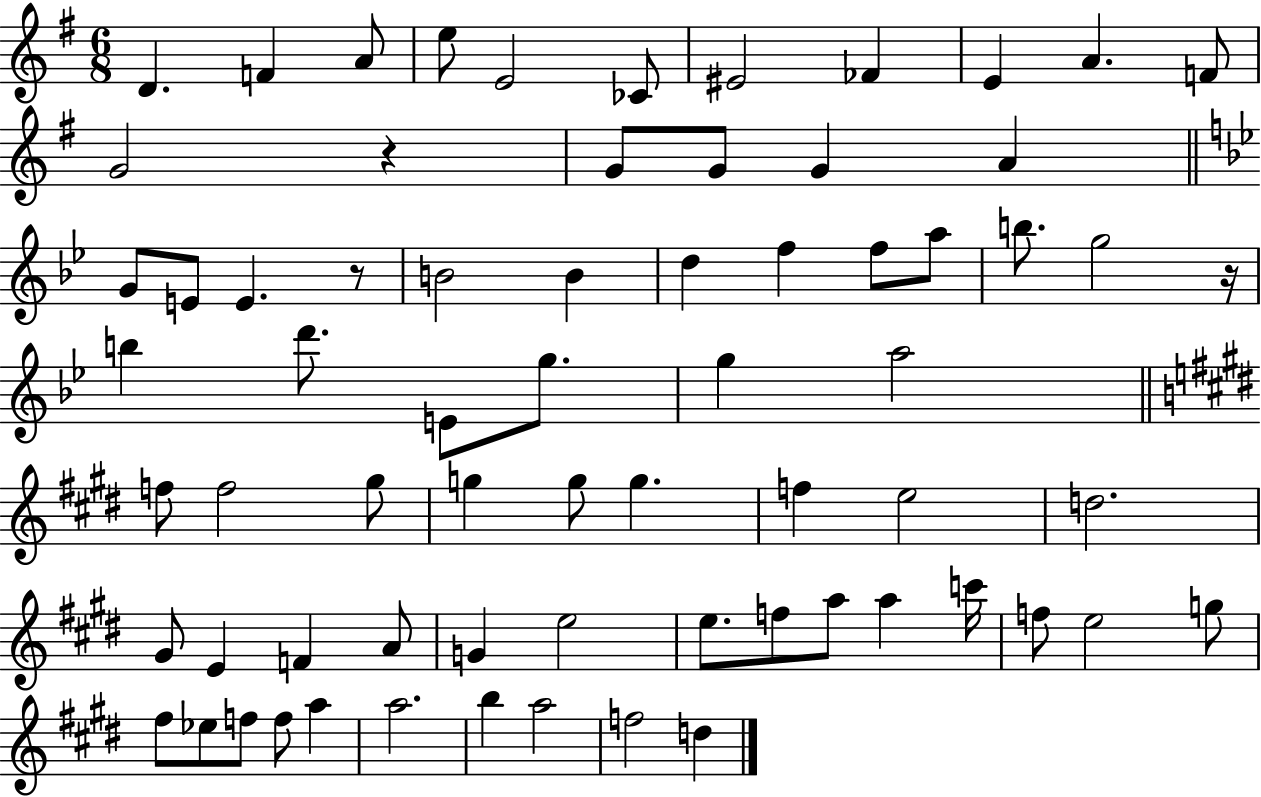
X:1
T:
M:6/8
L:1/8
K:G
D3 =F2 A | e E4 _C | ^E4 _F2 | E2 A3 =F |
G4 z2 | G G G2 A2 ||
K:Bb
G =E =E3 z | =B4 =B2 | d2 f2 f a | =b3/2 g4 z/2 |
=b2 d'3/2 =E g3/2 | g2 a4 ||
K:E
=f =f4 g | =g2 =g =g3 | =f2 e4 | =d6 |
G E2 =F2 A | =G2 e4 | e3/2 =f a a2 =c'/2 | =f e4 =g |
f _e =f =f a2 | a6 | b2 a4 | =f4 =d2 |]